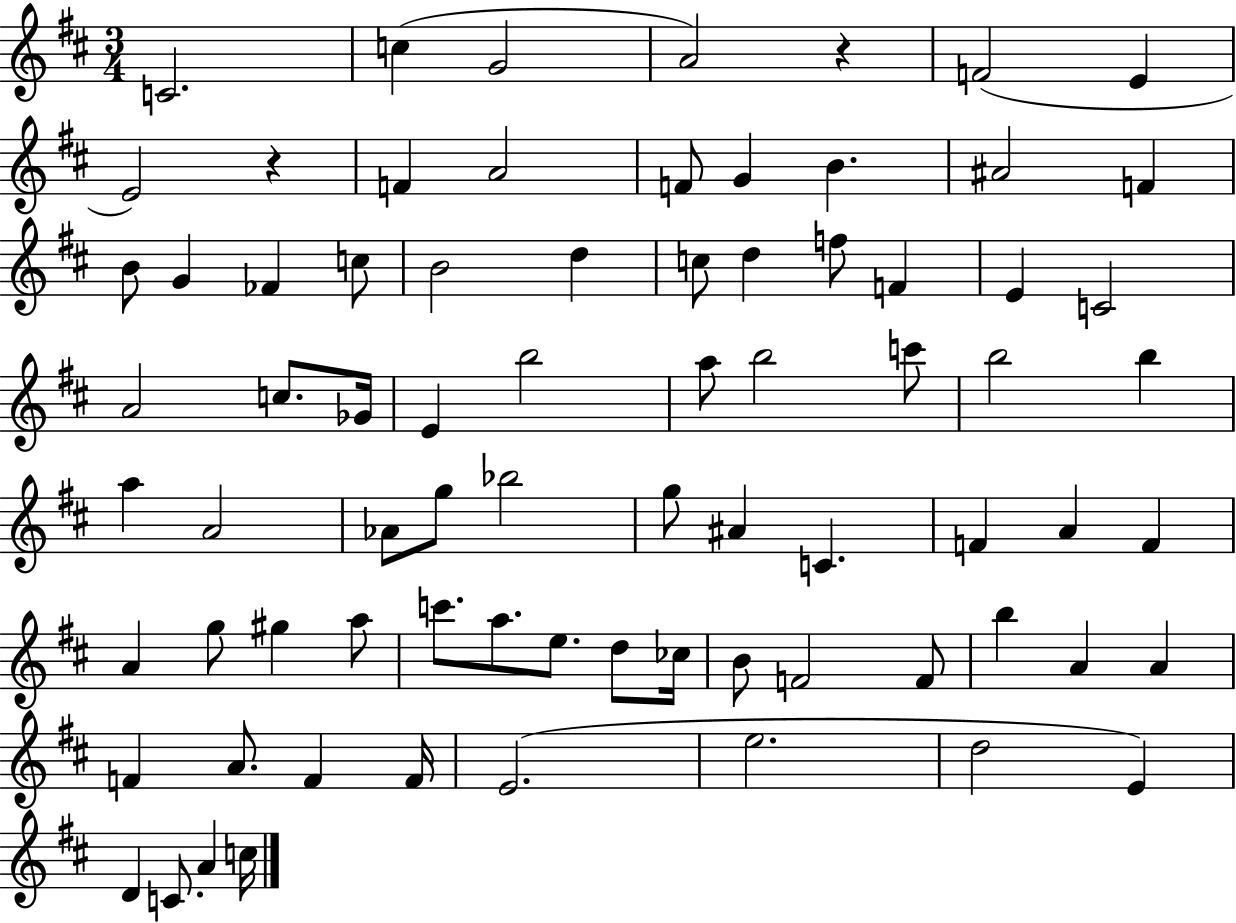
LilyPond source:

{
  \clef treble
  \numericTimeSignature
  \time 3/4
  \key d \major
  c'2. | c''4( g'2 | a'2) r4 | f'2( e'4 | \break e'2) r4 | f'4 a'2 | f'8 g'4 b'4. | ais'2 f'4 | \break b'8 g'4 fes'4 c''8 | b'2 d''4 | c''8 d''4 f''8 f'4 | e'4 c'2 | \break a'2 c''8. ges'16 | e'4 b''2 | a''8 b''2 c'''8 | b''2 b''4 | \break a''4 a'2 | aes'8 g''8 bes''2 | g''8 ais'4 c'4. | f'4 a'4 f'4 | \break a'4 g''8 gis''4 a''8 | c'''8. a''8. e''8. d''8 ces''16 | b'8 f'2 f'8 | b''4 a'4 a'4 | \break f'4 a'8. f'4 f'16 | e'2.( | e''2. | d''2 e'4) | \break d'4 c'8. a'4 c''16 | \bar "|."
}